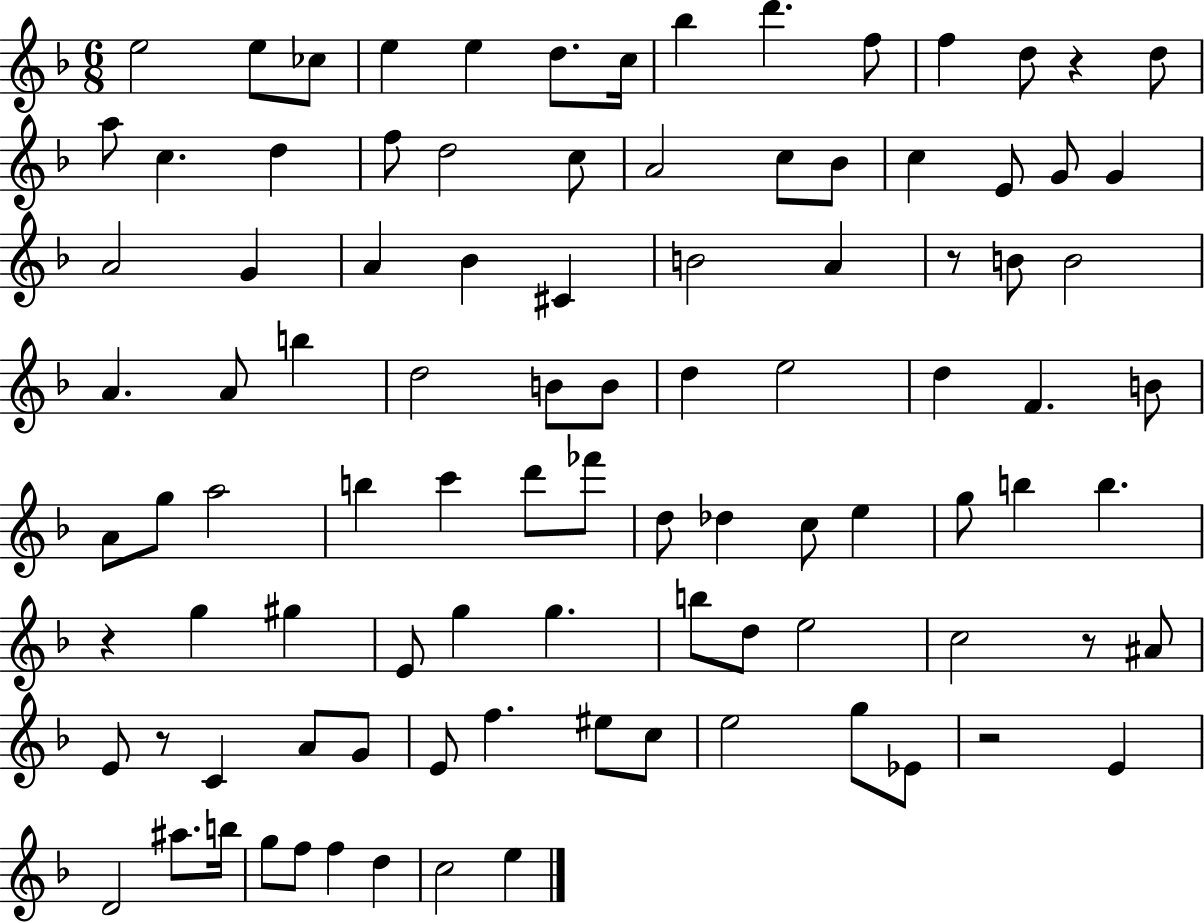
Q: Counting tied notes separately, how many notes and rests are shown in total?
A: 97